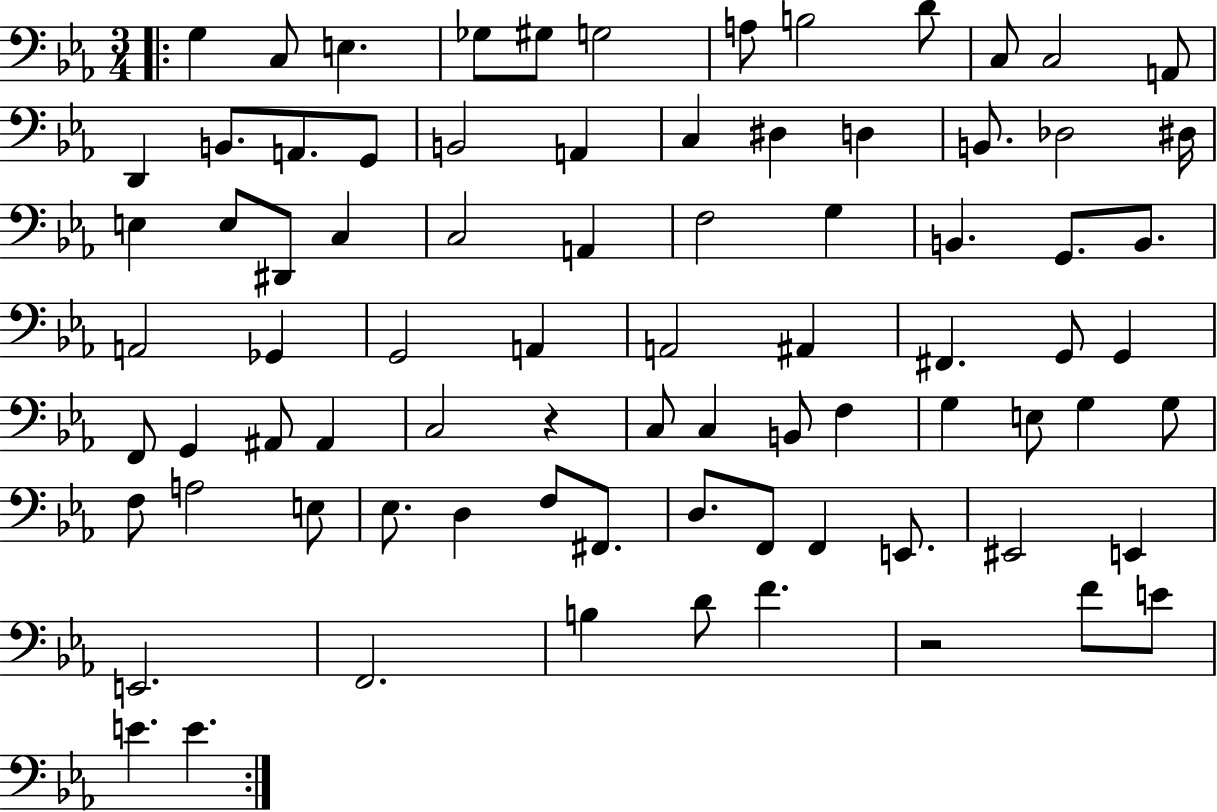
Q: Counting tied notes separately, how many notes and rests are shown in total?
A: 81